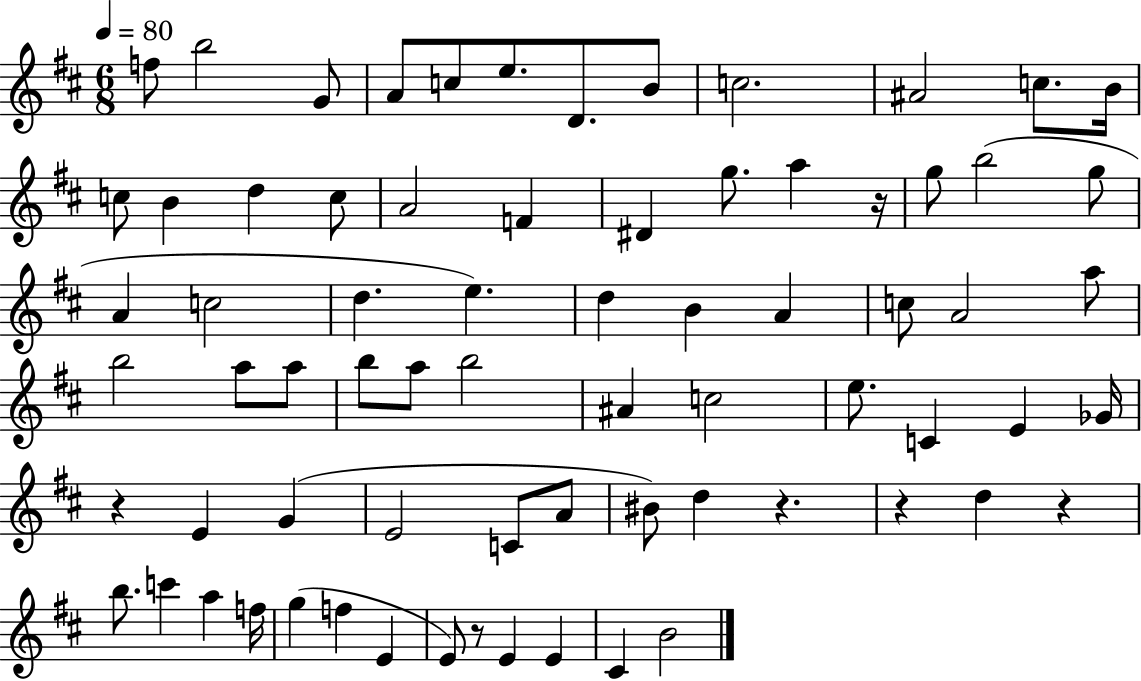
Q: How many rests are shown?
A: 6